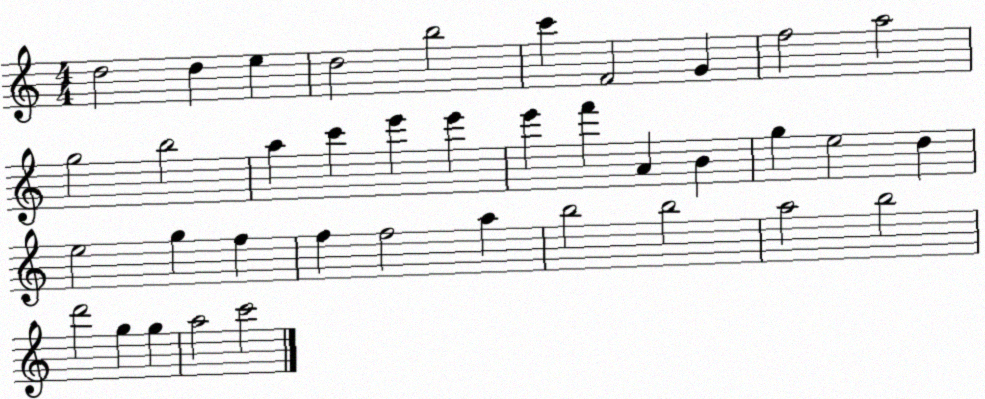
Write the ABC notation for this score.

X:1
T:
M:4/4
L:1/8
K:C
d4 d2 e2 | d4 b4 | c'2 F4 G2 | f4 a4 |
g4 b4 | a2 c'2 e'2 e'2 | e'2 f'2 A2 B2 | g2 e4 d2 |
e4 g2 f2 | f2 f4 a2 | b4 b4 | a4 b4 |
d'4 g2 g2 | a4 c'4 |]